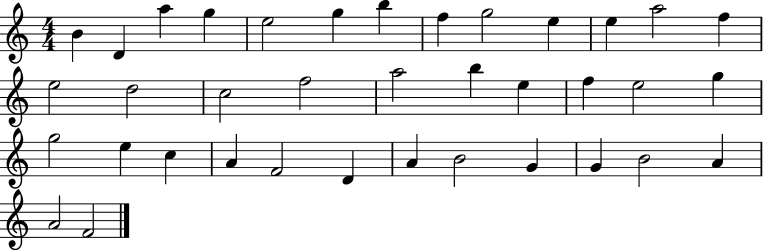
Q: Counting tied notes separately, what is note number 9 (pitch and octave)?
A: G5